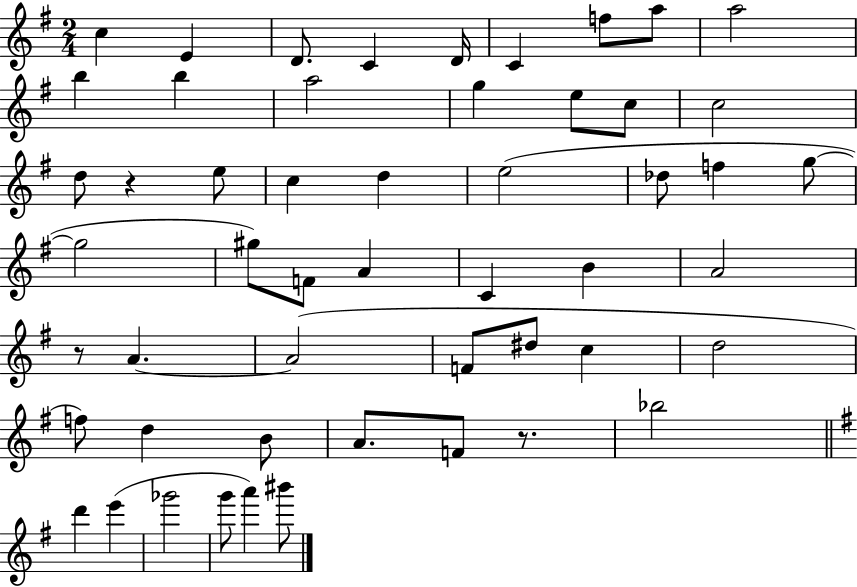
{
  \clef treble
  \numericTimeSignature
  \time 2/4
  \key g \major
  c''4 e'4 | d'8. c'4 d'16 | c'4 f''8 a''8 | a''2 | \break b''4 b''4 | a''2 | g''4 e''8 c''8 | c''2 | \break d''8 r4 e''8 | c''4 d''4 | e''2( | des''8 f''4 g''8~ | \break g''2 | gis''8) f'8 a'4 | c'4 b'4 | a'2 | \break r8 a'4.~ | a'2( | f'8 dis''8 c''4 | d''2 | \break f''8) d''4 b'8 | a'8. f'8 r8. | bes''2 | \bar "||" \break \key e \minor d'''4 e'''4( | ges'''2 | g'''8 a'''4) bis'''8 | \bar "|."
}